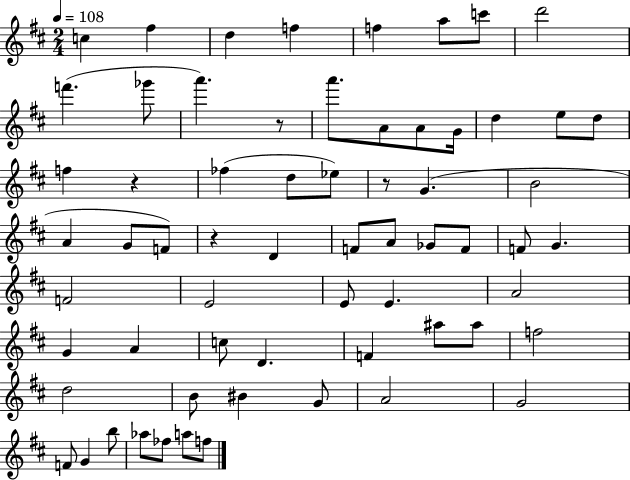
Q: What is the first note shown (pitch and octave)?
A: C5